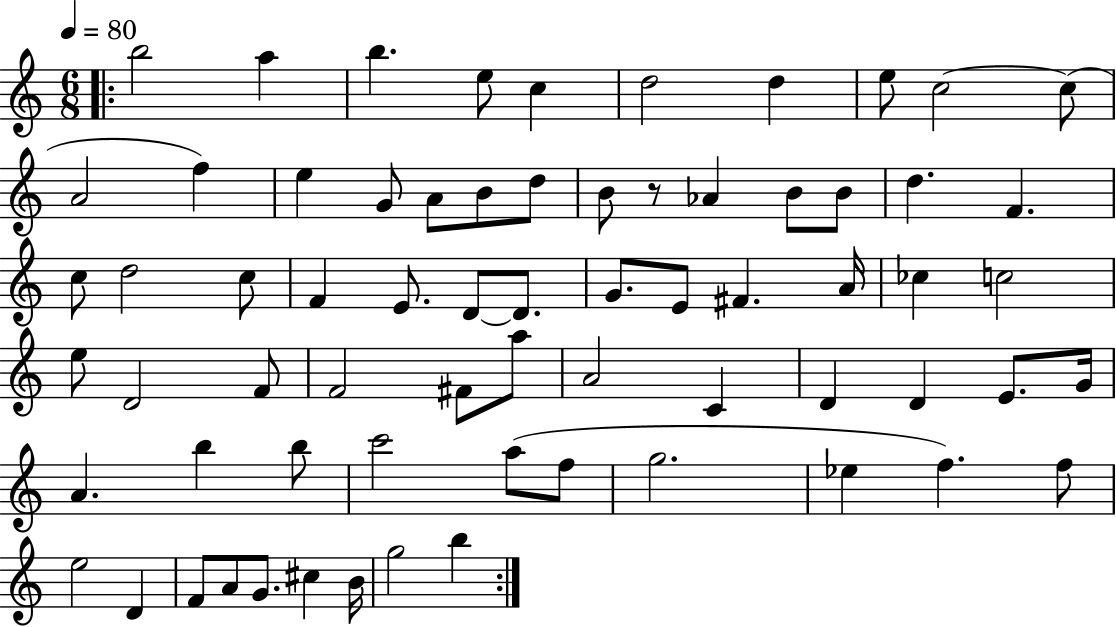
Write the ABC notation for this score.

X:1
T:
M:6/8
L:1/8
Q:1/4=80
K:C
|: b4 a2 | b3 e c2 | d4 d2 | e c4- (c |
A4 f2) | e2 G A B d | B z _A2 B B | d3 F3 |
c d4 c | F2 E3/2 D- D3/2 | G3/2 E ^F3 A/2 | _c2 =c4 |
e D4 F | F4 ^F a | A4 C2 | D2 D2 E3/2 G/2 |
A3 b2 b | c'4 (a f | g6 | _e2 f3) f |
e4 D2 | F A G3/2 ^c2 B/2 | g4 b2 :|